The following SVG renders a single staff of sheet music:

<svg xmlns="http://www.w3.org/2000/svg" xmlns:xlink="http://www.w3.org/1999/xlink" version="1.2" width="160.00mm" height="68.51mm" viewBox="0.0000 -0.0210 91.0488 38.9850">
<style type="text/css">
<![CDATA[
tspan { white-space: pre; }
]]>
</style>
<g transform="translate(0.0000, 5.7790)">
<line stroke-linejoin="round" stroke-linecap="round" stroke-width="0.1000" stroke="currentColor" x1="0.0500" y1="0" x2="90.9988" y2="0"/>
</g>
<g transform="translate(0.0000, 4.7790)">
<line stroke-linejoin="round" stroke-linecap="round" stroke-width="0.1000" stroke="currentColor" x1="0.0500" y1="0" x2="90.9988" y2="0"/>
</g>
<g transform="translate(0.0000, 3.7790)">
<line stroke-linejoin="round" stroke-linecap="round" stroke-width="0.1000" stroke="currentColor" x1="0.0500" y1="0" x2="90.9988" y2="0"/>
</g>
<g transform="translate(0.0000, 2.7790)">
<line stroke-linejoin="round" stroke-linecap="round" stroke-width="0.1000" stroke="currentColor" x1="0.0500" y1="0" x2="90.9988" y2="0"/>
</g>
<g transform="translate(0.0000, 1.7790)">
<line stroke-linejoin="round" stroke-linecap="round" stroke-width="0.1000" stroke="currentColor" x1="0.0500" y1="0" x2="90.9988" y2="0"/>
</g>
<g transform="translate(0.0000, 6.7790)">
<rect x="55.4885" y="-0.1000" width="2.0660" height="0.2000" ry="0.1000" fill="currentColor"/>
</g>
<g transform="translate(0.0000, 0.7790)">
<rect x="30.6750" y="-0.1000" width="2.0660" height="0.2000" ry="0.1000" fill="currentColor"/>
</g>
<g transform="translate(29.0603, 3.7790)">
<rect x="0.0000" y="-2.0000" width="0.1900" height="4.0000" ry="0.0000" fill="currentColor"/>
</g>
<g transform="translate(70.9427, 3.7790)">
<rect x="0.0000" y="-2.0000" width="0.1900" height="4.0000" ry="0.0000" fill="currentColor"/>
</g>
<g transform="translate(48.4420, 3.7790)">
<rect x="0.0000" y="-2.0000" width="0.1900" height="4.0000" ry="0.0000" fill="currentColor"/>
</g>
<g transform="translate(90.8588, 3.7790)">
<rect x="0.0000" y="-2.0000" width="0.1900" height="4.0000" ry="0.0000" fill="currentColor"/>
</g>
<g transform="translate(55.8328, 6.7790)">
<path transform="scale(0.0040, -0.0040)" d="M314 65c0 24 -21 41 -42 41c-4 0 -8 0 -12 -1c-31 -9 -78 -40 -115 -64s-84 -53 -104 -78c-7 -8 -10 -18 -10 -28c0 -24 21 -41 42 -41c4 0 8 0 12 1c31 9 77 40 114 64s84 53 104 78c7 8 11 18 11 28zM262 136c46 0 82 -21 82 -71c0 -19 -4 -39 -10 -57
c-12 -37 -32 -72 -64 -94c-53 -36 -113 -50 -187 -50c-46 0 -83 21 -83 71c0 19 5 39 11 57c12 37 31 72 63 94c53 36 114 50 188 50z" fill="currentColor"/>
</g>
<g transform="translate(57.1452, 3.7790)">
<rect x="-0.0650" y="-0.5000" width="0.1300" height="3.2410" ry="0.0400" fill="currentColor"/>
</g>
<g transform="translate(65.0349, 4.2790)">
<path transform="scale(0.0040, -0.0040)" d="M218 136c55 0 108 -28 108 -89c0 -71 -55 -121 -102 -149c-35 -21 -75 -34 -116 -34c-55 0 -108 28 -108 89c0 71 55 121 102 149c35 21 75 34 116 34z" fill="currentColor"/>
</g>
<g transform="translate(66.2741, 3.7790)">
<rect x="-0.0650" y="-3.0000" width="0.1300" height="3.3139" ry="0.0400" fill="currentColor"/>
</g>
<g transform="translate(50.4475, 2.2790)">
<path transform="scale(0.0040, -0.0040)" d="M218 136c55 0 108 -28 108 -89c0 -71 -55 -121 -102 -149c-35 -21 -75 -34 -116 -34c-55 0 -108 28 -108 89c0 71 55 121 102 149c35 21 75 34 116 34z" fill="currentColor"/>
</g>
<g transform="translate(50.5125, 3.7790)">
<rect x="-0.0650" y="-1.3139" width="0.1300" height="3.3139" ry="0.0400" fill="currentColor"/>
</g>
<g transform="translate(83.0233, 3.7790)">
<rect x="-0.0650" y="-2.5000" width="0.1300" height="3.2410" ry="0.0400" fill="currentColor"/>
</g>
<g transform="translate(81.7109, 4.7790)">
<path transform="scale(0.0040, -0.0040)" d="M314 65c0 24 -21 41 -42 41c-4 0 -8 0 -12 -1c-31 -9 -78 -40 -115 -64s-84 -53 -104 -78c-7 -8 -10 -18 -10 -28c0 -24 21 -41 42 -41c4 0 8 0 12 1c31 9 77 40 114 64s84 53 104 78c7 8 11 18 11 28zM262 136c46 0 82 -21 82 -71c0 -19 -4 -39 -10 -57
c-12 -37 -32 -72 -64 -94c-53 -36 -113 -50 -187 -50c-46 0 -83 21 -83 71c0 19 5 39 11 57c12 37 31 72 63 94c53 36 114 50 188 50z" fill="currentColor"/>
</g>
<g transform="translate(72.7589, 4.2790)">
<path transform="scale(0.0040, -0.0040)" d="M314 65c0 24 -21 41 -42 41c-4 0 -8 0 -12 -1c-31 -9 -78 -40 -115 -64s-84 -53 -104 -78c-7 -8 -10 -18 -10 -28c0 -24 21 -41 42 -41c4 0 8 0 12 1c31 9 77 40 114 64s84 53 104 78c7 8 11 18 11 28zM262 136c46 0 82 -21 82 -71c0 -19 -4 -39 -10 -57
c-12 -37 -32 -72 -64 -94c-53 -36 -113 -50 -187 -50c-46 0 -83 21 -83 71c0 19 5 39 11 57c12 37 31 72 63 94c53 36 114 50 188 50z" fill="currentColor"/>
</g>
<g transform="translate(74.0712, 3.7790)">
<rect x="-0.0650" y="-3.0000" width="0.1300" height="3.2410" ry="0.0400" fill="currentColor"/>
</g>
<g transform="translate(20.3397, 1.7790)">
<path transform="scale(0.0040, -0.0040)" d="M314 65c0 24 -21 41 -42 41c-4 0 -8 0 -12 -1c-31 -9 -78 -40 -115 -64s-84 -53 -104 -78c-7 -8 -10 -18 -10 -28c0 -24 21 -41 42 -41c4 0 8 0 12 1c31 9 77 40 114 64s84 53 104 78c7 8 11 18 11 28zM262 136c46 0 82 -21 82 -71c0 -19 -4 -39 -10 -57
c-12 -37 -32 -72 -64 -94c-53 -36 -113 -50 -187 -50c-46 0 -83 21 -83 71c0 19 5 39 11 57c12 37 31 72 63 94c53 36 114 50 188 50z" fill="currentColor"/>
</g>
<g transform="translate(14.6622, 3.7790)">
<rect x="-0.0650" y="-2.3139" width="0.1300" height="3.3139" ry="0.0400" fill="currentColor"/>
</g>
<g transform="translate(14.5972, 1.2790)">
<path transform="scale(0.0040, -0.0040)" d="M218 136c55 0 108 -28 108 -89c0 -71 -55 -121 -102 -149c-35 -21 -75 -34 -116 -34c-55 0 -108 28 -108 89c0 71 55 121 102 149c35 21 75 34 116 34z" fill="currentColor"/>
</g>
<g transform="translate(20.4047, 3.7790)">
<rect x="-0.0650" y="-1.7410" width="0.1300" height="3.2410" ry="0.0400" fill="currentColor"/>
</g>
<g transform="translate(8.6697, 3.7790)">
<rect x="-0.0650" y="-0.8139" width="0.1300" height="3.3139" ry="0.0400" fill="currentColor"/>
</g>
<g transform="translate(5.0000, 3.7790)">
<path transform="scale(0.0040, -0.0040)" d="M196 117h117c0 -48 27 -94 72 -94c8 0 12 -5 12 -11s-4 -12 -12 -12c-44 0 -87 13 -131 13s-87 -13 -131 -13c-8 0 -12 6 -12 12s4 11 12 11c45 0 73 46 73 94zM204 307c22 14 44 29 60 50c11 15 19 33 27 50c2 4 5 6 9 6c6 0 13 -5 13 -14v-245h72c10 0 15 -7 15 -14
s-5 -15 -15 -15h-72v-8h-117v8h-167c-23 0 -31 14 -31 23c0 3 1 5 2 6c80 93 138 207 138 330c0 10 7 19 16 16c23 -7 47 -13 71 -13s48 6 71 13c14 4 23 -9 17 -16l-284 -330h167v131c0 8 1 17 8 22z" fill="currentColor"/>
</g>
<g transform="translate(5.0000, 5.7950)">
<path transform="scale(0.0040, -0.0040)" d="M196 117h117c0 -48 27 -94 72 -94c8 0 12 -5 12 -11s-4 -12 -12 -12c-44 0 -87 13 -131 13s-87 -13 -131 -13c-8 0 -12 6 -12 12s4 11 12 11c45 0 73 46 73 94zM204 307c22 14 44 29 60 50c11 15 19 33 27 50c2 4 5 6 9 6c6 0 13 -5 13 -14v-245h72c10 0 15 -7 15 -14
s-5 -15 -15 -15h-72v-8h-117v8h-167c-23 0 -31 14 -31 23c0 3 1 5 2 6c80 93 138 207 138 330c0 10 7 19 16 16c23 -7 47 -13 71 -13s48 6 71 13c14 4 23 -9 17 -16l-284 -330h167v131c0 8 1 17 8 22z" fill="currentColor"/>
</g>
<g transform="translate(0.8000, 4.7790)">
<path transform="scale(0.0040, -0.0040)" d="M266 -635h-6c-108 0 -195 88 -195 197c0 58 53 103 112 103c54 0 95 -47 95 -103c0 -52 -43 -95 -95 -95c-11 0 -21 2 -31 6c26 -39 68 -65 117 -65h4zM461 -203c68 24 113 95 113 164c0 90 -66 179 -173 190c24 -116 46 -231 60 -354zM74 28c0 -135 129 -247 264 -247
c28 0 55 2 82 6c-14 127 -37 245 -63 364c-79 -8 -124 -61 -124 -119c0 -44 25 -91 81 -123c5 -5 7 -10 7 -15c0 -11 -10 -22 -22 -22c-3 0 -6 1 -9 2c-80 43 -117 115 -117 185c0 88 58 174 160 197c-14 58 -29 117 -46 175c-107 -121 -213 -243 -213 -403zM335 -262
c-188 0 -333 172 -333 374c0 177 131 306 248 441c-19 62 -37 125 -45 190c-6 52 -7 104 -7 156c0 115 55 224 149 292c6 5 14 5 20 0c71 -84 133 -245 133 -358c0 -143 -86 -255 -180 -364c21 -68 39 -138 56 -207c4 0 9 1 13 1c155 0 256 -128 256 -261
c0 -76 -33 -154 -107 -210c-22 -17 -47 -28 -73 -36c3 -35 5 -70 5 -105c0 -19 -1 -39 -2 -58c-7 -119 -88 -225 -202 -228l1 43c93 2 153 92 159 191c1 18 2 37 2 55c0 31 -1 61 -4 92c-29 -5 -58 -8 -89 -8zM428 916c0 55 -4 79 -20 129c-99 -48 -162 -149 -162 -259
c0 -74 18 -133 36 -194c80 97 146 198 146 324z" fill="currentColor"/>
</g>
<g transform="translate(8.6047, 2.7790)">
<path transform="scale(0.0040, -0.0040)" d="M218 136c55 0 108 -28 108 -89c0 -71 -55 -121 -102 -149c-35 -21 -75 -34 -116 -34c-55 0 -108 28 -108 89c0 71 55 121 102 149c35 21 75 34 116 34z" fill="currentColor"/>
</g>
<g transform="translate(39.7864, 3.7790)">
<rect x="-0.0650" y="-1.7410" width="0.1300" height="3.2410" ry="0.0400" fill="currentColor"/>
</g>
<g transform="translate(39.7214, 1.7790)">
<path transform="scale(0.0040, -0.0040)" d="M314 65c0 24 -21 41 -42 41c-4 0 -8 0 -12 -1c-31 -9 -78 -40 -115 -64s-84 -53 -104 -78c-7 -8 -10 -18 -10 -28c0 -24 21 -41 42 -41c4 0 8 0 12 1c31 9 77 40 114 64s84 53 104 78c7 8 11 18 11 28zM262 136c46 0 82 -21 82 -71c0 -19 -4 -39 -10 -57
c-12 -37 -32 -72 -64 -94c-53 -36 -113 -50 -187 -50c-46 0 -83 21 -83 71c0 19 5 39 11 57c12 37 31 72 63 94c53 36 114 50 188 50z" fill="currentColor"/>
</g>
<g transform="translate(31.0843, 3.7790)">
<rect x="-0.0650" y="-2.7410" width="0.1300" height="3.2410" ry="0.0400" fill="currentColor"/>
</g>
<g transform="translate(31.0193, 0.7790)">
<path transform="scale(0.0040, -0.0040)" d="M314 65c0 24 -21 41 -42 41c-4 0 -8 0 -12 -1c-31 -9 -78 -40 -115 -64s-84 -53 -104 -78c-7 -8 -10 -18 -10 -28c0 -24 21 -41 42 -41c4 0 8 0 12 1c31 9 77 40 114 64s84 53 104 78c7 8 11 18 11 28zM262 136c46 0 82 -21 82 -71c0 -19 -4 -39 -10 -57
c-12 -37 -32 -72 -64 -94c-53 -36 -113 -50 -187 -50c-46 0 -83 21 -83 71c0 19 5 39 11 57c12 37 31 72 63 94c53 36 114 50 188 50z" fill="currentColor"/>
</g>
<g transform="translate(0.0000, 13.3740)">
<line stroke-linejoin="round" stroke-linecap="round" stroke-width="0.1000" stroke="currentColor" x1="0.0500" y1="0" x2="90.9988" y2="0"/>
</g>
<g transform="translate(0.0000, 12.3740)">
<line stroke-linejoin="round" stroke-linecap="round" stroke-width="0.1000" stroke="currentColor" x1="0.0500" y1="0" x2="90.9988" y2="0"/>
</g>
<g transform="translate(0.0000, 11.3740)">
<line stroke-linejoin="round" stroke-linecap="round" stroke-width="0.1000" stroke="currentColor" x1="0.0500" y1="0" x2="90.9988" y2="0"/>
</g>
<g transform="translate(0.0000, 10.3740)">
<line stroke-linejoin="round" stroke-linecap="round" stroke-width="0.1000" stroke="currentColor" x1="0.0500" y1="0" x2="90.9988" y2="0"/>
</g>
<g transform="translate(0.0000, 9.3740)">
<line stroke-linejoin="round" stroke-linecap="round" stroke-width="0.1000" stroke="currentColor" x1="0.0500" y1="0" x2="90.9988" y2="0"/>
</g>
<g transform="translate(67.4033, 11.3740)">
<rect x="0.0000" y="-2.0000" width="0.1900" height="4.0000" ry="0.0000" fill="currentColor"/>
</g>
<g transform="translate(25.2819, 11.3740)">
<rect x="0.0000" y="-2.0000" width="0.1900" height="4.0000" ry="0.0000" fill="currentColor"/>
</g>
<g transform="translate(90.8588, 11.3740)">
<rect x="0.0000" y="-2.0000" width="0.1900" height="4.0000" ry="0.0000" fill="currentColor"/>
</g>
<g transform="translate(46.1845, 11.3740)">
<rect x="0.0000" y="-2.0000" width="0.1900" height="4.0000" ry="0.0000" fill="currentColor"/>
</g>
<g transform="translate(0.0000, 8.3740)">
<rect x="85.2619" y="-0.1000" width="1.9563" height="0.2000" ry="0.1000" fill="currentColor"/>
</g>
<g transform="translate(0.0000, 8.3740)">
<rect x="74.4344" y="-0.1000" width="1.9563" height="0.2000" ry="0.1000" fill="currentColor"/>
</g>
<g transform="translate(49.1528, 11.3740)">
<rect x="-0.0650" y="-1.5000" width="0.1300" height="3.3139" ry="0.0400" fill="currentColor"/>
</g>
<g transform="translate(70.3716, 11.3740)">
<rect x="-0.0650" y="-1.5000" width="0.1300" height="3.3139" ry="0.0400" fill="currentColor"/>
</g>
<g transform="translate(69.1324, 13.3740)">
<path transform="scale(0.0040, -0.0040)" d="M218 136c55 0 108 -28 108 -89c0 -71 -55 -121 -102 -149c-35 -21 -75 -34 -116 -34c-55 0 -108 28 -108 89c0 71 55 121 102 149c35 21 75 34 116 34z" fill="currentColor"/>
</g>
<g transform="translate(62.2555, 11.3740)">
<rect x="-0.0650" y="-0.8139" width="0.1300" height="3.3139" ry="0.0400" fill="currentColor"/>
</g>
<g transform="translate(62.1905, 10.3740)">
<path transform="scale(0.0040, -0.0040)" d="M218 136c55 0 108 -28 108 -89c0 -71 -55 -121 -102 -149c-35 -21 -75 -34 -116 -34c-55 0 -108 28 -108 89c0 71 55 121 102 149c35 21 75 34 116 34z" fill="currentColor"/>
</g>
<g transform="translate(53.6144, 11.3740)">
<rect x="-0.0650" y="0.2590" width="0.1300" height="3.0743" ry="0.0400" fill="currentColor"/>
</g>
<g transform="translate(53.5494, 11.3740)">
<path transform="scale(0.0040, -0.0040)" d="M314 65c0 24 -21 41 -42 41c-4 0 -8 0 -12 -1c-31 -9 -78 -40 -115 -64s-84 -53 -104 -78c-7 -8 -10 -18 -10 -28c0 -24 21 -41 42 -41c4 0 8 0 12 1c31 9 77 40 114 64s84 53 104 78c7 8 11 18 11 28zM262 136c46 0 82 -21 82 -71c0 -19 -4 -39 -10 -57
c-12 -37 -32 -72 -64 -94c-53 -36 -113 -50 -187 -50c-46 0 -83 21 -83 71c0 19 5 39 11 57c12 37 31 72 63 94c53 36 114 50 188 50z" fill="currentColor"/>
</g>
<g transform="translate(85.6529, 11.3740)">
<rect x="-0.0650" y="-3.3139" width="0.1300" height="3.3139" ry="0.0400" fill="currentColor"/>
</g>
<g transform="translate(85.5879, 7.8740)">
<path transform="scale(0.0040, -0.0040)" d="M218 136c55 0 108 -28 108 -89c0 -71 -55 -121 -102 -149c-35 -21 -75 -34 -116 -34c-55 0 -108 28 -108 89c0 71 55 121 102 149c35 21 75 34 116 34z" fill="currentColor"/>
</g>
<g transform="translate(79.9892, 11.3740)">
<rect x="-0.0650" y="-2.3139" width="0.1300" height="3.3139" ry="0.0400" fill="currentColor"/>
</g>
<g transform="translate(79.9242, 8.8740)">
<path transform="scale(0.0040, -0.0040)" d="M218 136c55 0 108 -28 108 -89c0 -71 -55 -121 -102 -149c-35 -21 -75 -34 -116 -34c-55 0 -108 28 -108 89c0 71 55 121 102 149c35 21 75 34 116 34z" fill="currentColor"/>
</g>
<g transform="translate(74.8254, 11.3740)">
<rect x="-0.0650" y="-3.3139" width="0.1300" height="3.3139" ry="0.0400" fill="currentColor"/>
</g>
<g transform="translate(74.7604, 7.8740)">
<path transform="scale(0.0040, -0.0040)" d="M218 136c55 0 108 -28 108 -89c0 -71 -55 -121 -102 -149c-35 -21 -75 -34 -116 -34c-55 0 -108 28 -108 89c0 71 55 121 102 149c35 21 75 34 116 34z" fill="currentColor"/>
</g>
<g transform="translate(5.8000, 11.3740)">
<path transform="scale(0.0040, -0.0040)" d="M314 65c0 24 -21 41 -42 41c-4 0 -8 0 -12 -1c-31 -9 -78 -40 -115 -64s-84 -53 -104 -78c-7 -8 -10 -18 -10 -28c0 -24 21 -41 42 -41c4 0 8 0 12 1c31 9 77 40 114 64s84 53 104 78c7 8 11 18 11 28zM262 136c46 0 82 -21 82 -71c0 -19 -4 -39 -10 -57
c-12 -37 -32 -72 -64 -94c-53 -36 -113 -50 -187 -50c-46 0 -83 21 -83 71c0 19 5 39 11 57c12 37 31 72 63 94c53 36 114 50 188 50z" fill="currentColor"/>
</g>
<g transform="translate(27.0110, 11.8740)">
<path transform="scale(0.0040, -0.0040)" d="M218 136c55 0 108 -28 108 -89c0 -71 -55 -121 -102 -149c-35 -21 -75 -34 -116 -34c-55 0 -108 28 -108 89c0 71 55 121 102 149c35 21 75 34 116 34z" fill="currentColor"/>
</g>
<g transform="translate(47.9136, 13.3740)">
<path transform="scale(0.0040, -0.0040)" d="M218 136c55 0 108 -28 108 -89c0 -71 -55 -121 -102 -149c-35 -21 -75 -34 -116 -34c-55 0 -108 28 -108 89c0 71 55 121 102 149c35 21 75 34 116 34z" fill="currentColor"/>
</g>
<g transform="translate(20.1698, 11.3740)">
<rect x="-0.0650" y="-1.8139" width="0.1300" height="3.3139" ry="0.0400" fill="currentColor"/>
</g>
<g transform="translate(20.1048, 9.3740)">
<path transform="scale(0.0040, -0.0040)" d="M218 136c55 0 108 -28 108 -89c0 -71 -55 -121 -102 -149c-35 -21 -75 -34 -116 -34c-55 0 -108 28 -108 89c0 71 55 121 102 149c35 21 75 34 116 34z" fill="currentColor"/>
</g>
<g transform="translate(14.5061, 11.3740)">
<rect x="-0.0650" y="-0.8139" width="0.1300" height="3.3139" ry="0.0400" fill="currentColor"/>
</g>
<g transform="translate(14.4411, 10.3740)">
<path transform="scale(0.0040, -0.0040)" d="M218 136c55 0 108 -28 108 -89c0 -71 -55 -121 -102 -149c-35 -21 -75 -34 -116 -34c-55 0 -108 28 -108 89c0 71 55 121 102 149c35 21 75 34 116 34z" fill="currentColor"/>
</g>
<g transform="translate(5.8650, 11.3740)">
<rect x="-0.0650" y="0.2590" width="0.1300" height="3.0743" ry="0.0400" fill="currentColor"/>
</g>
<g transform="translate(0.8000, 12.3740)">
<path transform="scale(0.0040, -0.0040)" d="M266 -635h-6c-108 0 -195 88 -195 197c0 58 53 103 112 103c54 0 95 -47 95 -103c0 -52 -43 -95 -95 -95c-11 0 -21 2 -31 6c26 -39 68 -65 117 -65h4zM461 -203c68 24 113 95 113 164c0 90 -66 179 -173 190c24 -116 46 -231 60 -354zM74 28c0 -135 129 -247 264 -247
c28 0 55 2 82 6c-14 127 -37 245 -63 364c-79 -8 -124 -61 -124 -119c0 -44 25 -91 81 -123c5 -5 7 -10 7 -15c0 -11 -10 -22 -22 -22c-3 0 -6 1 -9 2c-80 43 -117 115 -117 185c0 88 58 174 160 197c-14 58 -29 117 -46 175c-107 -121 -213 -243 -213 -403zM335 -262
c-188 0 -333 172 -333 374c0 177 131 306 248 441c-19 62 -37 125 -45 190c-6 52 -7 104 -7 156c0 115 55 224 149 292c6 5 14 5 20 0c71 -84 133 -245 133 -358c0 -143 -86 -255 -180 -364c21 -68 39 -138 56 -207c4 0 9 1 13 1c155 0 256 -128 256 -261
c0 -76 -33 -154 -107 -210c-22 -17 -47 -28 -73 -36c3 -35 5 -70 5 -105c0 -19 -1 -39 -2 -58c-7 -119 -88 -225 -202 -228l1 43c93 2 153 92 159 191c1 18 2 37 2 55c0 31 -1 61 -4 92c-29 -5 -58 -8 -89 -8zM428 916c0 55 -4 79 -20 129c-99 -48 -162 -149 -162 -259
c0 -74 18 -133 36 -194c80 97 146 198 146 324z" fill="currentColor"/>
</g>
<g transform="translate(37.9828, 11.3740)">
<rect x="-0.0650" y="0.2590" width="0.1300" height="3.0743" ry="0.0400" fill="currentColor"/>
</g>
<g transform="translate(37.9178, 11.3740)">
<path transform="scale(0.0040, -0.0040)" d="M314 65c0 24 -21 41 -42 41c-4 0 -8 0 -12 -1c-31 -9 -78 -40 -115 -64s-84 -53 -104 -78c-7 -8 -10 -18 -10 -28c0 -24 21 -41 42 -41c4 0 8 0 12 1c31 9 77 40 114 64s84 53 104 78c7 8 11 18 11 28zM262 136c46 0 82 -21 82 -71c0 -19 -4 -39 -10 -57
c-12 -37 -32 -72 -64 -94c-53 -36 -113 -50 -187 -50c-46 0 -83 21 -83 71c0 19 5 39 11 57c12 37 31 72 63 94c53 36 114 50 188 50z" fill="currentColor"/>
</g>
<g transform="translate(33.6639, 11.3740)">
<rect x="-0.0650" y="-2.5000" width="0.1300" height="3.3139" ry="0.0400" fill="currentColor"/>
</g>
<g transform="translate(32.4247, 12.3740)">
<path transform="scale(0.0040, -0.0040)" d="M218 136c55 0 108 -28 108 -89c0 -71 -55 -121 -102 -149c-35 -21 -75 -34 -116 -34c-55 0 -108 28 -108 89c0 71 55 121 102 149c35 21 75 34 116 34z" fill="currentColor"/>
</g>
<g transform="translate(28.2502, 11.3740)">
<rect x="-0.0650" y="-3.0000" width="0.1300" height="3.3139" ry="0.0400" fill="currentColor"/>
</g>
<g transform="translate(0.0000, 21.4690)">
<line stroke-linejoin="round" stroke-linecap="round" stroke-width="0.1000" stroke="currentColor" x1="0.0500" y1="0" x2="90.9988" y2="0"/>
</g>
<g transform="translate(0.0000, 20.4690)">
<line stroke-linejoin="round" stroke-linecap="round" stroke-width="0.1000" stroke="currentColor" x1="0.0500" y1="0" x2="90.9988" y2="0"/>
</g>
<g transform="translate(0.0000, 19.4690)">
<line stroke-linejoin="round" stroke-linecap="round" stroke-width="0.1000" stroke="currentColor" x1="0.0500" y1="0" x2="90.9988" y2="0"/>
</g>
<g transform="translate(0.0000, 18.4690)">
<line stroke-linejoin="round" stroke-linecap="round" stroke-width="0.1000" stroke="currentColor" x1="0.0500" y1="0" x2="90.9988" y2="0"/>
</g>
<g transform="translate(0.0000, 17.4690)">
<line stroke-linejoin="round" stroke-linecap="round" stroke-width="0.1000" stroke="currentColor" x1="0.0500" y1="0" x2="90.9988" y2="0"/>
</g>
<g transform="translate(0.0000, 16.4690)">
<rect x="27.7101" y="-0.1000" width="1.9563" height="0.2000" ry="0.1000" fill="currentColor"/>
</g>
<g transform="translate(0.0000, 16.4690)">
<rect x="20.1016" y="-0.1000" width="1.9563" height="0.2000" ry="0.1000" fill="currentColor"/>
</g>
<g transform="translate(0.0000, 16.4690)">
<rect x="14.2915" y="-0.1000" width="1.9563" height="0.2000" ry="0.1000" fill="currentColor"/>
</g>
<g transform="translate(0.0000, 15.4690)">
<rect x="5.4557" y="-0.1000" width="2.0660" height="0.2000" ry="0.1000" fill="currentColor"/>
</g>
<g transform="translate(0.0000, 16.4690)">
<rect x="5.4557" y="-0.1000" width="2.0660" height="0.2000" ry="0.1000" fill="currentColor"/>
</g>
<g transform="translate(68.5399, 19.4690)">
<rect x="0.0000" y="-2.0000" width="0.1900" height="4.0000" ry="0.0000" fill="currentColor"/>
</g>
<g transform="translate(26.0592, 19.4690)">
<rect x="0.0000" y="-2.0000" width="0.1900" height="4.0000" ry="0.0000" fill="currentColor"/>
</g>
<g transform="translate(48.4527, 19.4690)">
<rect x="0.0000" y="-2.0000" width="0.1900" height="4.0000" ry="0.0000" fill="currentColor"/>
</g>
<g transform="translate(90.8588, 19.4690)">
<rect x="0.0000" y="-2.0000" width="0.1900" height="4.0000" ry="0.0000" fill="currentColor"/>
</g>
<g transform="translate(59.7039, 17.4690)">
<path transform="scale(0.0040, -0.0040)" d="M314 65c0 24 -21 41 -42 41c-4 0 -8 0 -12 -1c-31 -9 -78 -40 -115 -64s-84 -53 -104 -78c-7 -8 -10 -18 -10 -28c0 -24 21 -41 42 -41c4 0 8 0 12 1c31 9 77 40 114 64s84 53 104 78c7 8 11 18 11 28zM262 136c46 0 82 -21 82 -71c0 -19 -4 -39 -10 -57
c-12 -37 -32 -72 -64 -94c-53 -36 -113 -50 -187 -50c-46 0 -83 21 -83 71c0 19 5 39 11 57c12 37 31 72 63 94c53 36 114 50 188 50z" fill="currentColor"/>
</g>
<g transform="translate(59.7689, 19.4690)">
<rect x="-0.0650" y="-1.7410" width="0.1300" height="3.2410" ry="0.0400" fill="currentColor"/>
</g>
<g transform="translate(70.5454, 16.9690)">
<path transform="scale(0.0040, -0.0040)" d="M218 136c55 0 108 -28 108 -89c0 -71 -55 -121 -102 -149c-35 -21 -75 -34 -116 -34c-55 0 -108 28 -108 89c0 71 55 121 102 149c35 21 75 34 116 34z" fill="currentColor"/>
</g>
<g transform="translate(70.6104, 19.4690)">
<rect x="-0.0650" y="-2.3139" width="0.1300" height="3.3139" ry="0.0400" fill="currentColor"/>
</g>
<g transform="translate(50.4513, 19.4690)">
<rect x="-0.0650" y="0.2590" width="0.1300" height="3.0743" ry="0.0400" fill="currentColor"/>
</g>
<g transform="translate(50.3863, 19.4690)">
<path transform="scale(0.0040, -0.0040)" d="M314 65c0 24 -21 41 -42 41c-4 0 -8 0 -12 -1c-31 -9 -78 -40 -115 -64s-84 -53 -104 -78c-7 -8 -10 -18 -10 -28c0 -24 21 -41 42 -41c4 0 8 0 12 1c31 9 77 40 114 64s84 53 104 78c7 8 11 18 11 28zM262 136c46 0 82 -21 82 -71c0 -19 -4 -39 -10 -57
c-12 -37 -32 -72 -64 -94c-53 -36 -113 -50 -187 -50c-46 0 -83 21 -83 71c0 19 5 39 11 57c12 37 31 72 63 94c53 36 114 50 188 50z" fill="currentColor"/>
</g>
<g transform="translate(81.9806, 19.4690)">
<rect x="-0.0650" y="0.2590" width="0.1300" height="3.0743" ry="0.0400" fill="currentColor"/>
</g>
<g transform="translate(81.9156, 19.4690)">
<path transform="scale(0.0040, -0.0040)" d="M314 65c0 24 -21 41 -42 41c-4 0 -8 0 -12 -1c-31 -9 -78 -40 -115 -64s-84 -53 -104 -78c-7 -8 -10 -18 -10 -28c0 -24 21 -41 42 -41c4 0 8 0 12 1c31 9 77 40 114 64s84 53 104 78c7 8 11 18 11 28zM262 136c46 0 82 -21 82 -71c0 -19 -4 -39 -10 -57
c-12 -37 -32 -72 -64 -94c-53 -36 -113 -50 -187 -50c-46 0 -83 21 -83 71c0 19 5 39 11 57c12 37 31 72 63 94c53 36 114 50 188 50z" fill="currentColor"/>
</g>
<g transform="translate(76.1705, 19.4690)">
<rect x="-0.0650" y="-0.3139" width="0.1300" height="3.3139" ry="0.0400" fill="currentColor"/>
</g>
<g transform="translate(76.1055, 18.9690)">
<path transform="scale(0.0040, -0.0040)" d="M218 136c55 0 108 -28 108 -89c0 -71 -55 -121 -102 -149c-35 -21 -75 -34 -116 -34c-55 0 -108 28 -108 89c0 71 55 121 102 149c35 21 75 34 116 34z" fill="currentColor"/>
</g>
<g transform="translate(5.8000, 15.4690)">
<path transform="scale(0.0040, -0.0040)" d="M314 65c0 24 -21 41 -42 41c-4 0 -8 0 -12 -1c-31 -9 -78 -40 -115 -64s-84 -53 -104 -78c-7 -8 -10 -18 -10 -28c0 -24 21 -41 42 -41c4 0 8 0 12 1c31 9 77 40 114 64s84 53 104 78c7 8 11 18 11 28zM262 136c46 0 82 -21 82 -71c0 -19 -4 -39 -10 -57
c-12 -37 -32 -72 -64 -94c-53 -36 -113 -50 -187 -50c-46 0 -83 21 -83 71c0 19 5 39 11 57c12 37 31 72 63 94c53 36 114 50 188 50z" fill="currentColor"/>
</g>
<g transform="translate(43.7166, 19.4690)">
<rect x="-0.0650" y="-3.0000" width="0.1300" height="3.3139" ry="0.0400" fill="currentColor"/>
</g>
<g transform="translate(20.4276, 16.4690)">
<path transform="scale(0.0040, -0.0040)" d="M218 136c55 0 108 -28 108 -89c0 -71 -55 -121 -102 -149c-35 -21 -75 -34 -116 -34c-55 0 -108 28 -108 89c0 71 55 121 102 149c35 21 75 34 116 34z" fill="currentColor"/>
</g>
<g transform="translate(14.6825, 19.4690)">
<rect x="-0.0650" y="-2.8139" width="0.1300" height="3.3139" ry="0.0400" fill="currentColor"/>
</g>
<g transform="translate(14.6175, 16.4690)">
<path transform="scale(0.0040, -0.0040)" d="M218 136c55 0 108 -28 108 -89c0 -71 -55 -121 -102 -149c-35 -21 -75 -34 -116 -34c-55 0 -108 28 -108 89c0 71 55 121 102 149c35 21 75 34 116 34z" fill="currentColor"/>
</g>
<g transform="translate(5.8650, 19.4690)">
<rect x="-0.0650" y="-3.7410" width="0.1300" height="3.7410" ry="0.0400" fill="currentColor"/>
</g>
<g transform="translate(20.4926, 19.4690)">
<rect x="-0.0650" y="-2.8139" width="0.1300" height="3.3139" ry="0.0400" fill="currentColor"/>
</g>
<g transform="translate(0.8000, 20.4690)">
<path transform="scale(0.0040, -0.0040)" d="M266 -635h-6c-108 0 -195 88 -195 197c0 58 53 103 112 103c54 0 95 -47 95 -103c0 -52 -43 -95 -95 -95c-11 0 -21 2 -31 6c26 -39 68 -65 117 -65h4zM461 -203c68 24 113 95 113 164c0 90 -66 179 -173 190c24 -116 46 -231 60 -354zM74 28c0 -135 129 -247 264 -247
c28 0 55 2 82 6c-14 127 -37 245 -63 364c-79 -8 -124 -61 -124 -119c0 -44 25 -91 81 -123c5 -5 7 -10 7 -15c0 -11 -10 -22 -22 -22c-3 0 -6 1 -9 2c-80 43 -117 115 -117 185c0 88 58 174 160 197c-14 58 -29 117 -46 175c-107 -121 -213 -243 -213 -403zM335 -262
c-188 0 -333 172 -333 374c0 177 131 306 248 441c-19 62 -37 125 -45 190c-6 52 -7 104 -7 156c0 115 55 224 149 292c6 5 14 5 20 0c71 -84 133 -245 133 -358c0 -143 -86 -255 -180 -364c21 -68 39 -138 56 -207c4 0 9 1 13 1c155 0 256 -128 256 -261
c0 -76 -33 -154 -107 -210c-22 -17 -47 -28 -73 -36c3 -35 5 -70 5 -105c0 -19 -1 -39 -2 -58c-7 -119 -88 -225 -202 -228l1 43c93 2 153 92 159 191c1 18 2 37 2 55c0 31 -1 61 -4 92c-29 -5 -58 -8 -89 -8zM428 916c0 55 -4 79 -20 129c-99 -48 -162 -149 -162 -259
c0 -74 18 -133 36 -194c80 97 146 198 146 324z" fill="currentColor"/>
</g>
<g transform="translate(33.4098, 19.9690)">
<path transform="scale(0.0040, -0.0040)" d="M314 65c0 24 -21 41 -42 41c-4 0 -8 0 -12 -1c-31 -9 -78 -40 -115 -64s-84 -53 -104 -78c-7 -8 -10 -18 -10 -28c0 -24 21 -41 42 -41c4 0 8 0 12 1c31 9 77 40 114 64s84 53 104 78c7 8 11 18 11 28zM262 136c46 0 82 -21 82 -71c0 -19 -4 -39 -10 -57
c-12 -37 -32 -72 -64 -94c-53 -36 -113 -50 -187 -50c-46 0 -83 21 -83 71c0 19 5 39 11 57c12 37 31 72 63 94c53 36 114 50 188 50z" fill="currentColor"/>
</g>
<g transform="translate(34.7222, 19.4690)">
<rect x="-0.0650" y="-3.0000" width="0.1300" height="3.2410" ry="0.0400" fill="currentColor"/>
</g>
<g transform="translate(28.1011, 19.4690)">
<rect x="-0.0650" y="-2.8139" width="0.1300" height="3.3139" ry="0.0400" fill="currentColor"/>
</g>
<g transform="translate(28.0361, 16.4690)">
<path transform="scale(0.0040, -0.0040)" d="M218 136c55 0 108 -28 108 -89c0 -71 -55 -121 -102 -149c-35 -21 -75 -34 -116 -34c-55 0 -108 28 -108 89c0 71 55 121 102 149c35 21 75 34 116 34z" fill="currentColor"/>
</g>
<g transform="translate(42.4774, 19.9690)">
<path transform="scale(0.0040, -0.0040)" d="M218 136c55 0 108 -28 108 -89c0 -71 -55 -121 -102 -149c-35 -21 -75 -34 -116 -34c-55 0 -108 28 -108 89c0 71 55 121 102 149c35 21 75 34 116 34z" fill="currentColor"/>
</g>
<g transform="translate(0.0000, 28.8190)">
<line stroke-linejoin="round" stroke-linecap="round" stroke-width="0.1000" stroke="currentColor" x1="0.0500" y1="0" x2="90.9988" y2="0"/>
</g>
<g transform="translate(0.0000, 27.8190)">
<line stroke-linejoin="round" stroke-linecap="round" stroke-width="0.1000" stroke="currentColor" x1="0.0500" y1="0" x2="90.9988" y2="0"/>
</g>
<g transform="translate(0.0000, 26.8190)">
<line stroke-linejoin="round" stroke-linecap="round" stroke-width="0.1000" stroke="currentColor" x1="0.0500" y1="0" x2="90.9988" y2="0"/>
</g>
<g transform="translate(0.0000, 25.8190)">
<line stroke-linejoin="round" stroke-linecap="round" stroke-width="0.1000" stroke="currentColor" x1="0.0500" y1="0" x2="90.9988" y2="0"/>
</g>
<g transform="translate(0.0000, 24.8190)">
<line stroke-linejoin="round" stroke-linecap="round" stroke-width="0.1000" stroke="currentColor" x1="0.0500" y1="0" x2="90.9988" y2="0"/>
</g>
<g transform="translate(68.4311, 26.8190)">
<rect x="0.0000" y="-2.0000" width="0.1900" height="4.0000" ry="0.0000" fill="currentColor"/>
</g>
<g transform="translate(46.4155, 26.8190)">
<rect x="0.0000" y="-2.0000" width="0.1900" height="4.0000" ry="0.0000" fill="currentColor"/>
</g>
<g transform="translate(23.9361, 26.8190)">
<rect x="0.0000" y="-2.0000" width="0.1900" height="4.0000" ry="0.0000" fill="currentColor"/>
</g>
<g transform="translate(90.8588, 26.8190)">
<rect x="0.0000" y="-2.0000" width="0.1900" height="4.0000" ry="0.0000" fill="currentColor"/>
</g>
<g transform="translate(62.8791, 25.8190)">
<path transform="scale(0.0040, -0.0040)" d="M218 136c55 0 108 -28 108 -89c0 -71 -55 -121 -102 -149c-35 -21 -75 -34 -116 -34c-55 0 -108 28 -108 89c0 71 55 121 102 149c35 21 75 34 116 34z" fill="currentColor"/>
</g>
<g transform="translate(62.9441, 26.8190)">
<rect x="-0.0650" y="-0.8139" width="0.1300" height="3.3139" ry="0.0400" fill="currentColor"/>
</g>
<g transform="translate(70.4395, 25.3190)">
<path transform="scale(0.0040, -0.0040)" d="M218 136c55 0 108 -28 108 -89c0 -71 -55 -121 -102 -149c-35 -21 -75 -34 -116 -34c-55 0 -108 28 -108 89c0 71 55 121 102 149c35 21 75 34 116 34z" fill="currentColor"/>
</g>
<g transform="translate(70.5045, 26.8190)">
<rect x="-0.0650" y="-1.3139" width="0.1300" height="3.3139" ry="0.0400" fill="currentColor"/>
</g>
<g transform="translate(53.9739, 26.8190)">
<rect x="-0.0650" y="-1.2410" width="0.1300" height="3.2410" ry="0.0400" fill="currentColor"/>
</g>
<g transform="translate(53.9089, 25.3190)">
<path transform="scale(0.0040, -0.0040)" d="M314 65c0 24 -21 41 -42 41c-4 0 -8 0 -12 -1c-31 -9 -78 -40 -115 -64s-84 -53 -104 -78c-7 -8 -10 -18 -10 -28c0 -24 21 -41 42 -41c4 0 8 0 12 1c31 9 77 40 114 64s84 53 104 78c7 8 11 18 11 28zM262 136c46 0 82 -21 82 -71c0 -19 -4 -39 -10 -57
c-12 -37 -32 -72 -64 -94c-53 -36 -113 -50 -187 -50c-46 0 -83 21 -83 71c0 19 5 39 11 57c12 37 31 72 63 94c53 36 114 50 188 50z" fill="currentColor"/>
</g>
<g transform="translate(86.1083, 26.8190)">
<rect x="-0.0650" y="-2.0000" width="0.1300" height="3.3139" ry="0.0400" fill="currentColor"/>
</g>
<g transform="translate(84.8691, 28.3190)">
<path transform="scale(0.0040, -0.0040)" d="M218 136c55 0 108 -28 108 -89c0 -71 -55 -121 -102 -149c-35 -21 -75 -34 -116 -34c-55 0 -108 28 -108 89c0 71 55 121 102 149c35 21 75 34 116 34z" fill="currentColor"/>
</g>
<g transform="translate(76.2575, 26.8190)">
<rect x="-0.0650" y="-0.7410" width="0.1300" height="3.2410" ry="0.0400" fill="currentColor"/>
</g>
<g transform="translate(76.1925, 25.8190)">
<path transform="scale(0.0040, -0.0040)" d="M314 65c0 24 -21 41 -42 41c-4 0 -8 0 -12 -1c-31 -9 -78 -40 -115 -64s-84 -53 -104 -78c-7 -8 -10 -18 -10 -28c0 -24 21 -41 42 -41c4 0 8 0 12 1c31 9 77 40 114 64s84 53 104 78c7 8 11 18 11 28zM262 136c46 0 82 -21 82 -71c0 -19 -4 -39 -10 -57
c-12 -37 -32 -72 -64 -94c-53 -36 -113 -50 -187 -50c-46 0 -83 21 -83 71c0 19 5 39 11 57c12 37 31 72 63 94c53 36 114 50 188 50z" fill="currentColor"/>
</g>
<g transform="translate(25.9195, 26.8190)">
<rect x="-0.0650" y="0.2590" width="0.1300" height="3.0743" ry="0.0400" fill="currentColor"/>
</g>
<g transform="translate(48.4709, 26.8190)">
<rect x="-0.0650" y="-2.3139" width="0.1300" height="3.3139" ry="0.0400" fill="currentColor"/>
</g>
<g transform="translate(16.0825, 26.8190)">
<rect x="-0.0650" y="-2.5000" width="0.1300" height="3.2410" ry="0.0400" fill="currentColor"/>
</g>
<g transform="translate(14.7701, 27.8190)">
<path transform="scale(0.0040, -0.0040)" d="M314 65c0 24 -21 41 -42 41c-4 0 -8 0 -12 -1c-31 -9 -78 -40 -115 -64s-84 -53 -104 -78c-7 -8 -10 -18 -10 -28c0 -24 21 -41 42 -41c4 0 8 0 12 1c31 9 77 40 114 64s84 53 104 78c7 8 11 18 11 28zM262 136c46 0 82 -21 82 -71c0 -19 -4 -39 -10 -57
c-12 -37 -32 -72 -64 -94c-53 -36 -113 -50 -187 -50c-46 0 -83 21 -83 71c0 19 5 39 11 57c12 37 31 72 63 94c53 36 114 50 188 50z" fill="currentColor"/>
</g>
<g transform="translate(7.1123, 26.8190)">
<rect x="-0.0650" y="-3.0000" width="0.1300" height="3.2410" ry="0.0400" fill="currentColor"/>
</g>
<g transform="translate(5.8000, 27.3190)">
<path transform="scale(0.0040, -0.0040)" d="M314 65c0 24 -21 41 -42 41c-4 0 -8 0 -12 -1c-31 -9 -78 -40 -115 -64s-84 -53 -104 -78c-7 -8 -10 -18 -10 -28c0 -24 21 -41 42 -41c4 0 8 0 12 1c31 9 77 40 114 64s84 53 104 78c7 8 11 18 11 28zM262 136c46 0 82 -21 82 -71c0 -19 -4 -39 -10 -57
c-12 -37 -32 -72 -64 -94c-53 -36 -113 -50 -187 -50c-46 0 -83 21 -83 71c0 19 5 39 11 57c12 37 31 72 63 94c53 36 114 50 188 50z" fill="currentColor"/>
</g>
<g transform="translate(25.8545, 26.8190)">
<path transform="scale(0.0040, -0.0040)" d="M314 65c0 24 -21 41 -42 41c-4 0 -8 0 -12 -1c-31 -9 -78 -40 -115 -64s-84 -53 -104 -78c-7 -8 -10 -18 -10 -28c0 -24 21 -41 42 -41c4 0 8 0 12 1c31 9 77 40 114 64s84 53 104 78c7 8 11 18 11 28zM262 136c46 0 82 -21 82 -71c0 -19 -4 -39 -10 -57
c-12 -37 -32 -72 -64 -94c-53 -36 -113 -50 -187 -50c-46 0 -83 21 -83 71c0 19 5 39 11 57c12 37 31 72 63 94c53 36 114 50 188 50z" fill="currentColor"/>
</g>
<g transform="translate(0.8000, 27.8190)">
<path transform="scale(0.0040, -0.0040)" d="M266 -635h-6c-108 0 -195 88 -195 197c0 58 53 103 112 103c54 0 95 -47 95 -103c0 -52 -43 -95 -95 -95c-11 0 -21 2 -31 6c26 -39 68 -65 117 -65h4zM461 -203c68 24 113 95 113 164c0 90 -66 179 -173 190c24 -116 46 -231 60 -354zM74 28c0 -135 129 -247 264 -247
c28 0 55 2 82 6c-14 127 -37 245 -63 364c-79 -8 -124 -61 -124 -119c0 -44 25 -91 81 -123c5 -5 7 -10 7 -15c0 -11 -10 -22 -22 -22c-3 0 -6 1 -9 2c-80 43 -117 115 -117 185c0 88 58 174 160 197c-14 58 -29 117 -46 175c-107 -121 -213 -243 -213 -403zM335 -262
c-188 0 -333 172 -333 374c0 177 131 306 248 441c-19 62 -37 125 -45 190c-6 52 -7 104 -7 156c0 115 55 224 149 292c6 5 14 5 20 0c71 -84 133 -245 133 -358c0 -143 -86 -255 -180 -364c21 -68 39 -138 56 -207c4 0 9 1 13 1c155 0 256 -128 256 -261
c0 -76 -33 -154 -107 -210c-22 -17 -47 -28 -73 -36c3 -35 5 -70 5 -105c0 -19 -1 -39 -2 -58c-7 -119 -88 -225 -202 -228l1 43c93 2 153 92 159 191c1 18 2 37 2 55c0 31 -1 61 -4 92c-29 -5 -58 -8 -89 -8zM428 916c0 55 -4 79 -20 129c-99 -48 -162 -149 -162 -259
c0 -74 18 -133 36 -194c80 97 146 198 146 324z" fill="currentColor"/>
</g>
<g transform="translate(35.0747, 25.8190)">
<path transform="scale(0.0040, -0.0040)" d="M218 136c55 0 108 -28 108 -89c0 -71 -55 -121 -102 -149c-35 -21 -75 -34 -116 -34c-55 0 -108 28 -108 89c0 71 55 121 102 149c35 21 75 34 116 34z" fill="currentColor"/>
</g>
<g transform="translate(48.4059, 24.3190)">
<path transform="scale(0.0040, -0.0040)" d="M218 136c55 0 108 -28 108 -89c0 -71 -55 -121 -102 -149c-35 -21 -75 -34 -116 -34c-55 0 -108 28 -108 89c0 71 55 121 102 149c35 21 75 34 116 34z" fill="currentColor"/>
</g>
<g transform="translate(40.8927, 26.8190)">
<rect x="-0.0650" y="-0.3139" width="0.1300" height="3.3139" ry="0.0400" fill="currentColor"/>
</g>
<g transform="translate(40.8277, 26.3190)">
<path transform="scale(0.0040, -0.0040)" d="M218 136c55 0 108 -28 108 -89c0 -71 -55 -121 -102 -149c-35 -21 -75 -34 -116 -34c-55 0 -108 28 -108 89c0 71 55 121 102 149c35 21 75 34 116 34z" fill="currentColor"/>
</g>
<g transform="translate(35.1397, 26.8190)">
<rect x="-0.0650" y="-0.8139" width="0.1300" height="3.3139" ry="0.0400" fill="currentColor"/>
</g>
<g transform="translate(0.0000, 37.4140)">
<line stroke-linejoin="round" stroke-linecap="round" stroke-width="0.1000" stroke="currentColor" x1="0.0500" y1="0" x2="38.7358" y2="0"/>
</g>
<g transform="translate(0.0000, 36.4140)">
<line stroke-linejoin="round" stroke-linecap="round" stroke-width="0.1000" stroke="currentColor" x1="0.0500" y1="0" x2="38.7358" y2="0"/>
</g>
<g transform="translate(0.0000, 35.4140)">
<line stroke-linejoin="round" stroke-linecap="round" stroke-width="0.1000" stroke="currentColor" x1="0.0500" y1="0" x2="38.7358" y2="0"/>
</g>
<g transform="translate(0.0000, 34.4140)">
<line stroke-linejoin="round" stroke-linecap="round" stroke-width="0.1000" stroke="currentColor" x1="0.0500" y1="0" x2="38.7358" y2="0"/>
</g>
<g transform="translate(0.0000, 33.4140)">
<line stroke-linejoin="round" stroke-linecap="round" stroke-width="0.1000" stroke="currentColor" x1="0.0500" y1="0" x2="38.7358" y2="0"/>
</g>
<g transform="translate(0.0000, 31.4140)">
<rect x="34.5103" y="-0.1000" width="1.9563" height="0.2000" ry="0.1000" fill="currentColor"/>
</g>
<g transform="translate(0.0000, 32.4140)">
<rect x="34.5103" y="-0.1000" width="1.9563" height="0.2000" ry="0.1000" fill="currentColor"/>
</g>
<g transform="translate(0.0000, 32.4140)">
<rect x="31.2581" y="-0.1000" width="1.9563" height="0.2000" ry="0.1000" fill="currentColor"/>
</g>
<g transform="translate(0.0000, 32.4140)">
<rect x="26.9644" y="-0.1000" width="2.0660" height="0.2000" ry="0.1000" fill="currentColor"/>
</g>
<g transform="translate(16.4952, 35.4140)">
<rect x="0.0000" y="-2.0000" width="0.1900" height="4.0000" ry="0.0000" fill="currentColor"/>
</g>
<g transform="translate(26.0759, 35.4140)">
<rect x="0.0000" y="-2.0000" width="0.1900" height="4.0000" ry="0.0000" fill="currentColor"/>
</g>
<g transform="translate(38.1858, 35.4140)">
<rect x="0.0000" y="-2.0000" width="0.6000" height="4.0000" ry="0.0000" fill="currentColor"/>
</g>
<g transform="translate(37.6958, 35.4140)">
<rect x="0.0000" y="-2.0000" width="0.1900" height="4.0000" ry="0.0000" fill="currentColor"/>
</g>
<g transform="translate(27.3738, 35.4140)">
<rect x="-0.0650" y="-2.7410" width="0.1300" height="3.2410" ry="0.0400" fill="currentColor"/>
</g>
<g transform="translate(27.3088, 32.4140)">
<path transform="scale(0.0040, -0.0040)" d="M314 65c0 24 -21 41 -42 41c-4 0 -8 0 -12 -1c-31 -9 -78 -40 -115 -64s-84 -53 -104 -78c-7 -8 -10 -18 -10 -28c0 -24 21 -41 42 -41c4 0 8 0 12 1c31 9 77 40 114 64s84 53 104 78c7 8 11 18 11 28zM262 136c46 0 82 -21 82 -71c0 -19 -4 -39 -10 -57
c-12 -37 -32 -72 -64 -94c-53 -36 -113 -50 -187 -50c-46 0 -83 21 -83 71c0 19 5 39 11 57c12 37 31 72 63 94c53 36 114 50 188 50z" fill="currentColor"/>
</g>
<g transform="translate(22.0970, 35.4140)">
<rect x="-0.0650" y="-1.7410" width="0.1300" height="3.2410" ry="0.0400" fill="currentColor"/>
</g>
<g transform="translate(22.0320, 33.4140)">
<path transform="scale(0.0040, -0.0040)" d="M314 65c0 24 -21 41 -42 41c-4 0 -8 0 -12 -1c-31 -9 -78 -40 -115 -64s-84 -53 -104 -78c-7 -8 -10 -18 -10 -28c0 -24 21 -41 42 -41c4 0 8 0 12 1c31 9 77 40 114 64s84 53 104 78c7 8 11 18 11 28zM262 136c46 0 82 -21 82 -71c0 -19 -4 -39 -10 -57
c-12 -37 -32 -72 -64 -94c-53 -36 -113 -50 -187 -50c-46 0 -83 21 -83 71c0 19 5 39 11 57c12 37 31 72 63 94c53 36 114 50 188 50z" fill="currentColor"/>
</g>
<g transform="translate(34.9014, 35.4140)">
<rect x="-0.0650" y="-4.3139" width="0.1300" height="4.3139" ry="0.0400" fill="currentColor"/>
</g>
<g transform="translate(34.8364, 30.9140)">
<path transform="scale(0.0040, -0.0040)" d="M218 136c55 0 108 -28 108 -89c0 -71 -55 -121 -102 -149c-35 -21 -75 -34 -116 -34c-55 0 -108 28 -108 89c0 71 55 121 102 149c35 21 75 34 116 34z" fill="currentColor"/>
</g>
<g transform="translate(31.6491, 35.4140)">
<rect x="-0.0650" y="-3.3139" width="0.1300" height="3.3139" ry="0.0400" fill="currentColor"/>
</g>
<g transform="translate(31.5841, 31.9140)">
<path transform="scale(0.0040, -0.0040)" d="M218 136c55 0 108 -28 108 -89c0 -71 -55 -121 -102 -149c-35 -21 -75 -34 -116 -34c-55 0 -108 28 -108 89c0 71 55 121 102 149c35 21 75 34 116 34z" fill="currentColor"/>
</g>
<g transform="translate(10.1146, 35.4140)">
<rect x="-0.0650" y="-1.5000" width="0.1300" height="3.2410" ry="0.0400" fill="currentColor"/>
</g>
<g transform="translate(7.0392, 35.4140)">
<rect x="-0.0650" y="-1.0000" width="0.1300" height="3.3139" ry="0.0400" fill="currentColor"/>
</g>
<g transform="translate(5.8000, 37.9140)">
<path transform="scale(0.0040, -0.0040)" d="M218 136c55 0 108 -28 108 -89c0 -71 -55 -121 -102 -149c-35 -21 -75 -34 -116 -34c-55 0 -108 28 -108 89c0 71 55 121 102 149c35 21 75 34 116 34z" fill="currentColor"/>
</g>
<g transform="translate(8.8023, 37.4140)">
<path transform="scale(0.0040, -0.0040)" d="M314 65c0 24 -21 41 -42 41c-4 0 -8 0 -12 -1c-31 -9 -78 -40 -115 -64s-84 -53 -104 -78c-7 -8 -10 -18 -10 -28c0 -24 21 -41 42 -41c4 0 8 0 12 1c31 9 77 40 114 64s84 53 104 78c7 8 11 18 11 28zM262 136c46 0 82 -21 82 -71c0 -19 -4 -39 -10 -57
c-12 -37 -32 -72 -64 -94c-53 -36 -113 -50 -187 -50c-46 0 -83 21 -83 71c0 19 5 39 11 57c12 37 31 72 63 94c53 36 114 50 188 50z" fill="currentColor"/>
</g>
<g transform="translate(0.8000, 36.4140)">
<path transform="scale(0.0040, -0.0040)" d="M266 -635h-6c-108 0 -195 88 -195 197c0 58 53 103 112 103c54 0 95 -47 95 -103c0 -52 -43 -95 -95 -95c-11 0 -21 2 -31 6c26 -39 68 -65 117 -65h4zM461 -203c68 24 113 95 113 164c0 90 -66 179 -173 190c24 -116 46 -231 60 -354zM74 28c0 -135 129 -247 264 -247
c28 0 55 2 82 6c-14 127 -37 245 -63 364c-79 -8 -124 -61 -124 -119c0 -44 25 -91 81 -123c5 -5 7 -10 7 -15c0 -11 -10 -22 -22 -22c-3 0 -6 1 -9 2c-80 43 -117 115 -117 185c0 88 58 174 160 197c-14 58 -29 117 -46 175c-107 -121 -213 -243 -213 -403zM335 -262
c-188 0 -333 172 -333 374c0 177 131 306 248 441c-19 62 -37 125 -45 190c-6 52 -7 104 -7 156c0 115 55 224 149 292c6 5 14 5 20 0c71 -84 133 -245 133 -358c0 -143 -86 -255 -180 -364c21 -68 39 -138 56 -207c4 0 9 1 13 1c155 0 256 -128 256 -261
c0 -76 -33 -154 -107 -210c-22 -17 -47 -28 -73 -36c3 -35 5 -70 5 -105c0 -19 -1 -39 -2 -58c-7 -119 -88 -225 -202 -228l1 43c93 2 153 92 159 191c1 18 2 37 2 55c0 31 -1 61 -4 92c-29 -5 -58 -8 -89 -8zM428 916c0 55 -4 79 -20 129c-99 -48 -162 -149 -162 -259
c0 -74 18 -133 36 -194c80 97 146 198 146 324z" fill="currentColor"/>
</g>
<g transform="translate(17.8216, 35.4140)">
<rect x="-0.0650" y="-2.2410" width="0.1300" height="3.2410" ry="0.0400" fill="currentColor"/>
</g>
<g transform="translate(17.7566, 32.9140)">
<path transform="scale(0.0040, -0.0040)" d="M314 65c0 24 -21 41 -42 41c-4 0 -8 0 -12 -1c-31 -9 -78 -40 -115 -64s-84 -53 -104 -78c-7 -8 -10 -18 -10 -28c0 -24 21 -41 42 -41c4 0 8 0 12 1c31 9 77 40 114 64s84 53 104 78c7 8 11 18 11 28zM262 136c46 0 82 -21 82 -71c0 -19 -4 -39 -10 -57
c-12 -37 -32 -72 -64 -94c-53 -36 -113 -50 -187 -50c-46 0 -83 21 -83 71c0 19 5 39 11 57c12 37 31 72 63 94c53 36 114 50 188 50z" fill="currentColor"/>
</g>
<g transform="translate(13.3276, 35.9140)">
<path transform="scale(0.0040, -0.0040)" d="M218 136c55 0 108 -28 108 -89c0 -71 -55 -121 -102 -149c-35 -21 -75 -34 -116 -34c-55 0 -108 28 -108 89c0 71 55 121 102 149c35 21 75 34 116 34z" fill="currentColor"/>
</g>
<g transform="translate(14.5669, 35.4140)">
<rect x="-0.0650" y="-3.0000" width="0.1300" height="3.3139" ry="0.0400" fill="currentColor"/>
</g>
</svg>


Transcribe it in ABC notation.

X:1
T:
M:4/4
L:1/8
K:C
d2 g2 f4 | a4 f4 | e2 C4 A2 | A4 G4 |
B4 d2 f2 | A2 G2 B4 | E2 B4 d2 | E2 b2 g2 b2 |
c'4 a2 a2 | a2 A4 A2 | B4 f4 | g2 c2 B4 |
A4 G4 | B4 d2 c2 | g2 e4 d2 | e2 d4 F2 |
D2 E4 A2 | g4 f4 | a4 b2 d'2 |]